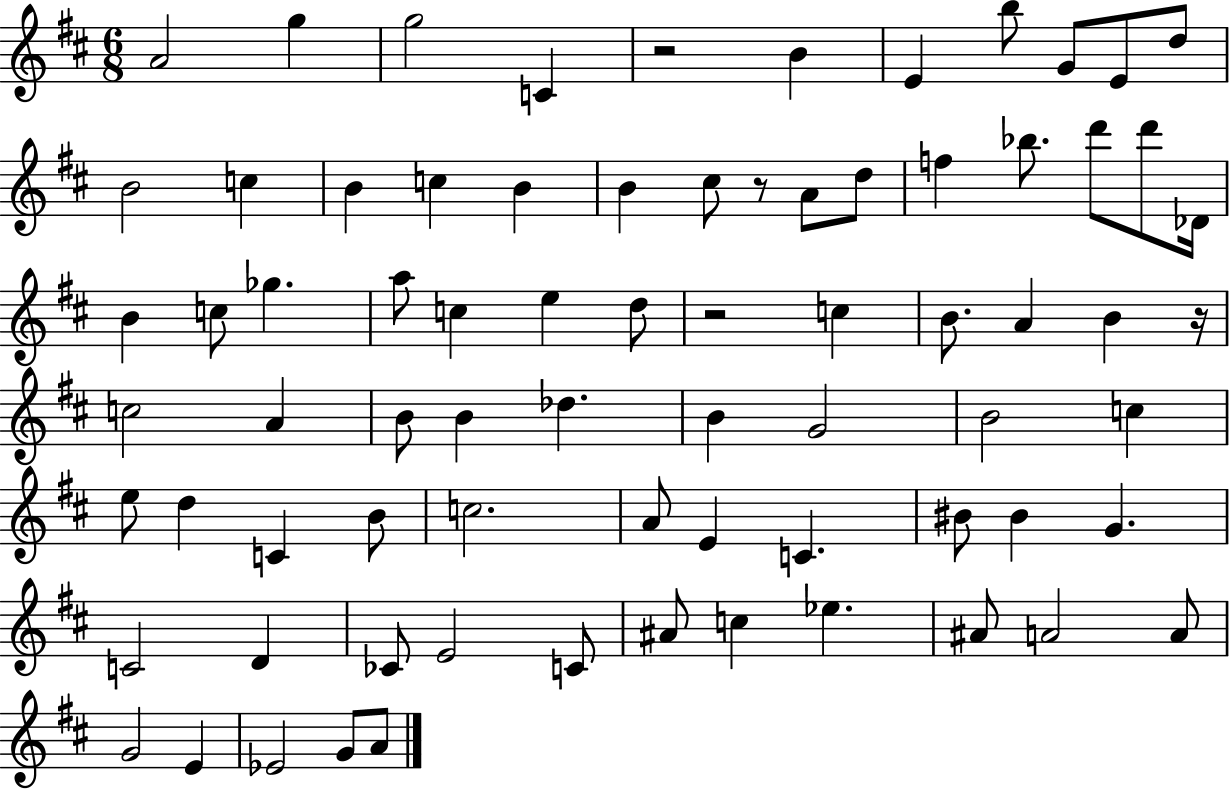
X:1
T:
M:6/8
L:1/8
K:D
A4 g2 | g4 =C2 | z4 B2 | E2 b G E d |
B4 =c2 | B2 =c2 B2 | B2 c z A d | =f2 _b3/2 d' d' _D/2 |
B2 =c _g3 | a =c2 e2 d | z4 =c2 | B3/2 A2 B2 z/2 |
=c4 A2 | B B2 _d3 | B2 G4 | B4 =c2 |
e d2 =C2 B | =c6 | A E2 =C3 | ^B ^B2 G3 |
=C4 D2 | _C E4 =C | ^A =c2 _e3 | ^A =A4 =A |
G4 E2 | _E4 G A |]